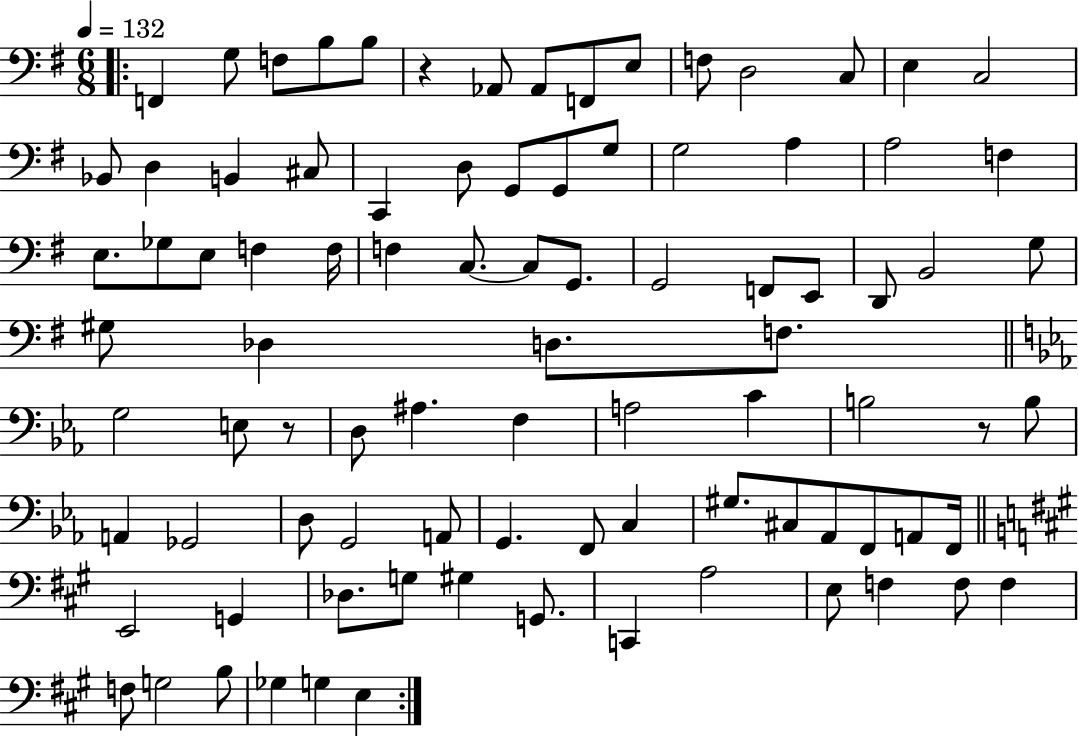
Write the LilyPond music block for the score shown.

{
  \clef bass
  \numericTimeSignature
  \time 6/8
  \key g \major
  \tempo 4 = 132
  \repeat volta 2 { \bar ".|:" f,4 g8 f8 b8 b8 | r4 aes,8 aes,8 f,8 e8 | f8 d2 c8 | e4 c2 | \break bes,8 d4 b,4 cis8 | c,4 d8 g,8 g,8 g8 | g2 a4 | a2 f4 | \break e8. ges8 e8 f4 f16 | f4 c8.~ c8 g,8. | g,2 f,8 e,8 | d,8 b,2 g8 | \break gis8 des4 d8. f8. | \bar "||" \break \key ees \major g2 e8 r8 | d8 ais4. f4 | a2 c'4 | b2 r8 b8 | \break a,4 ges,2 | d8 g,2 a,8 | g,4. f,8 c4 | gis8. cis8 aes,8 f,8 a,8 f,16 | \break \bar "||" \break \key a \major e,2 g,4 | des8. g8 gis4 g,8. | c,4 a2 | e8 f4 f8 f4 | \break f8 g2 b8 | ges4 g4 e4 | }
}